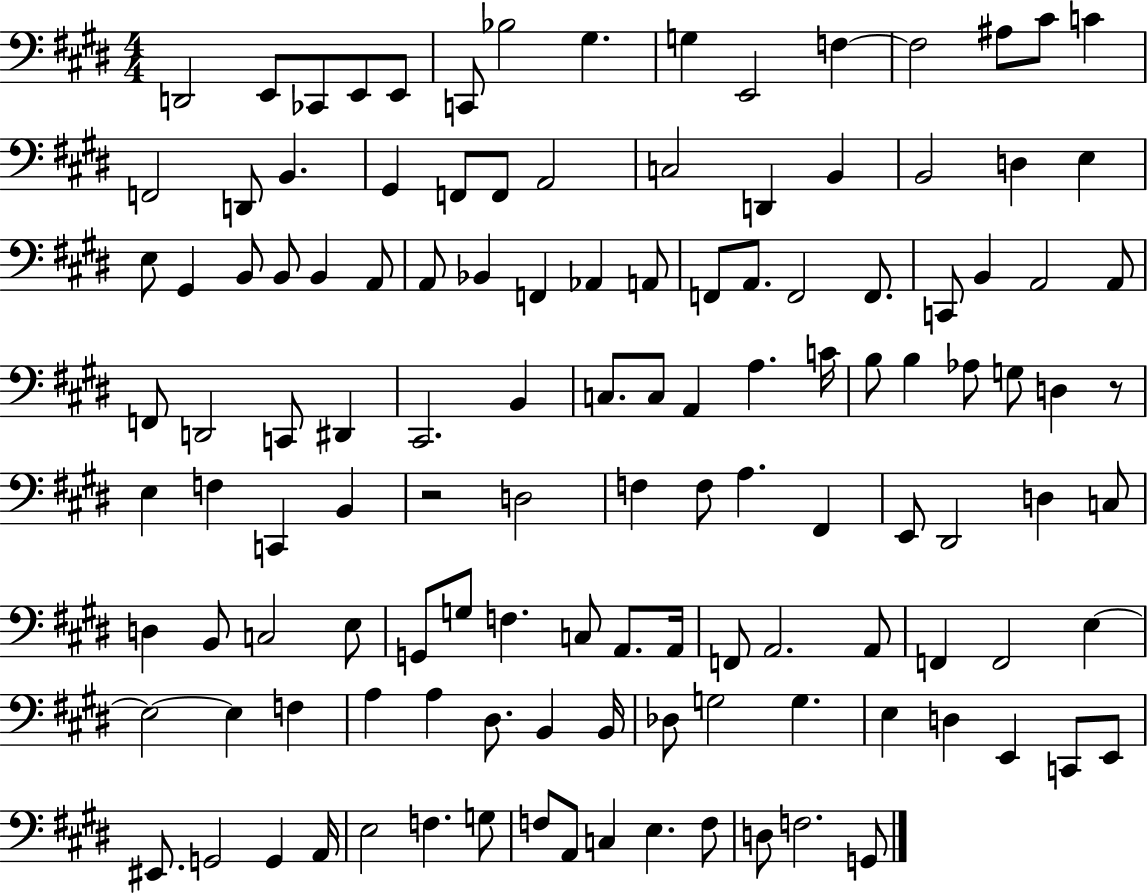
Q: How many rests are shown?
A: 2